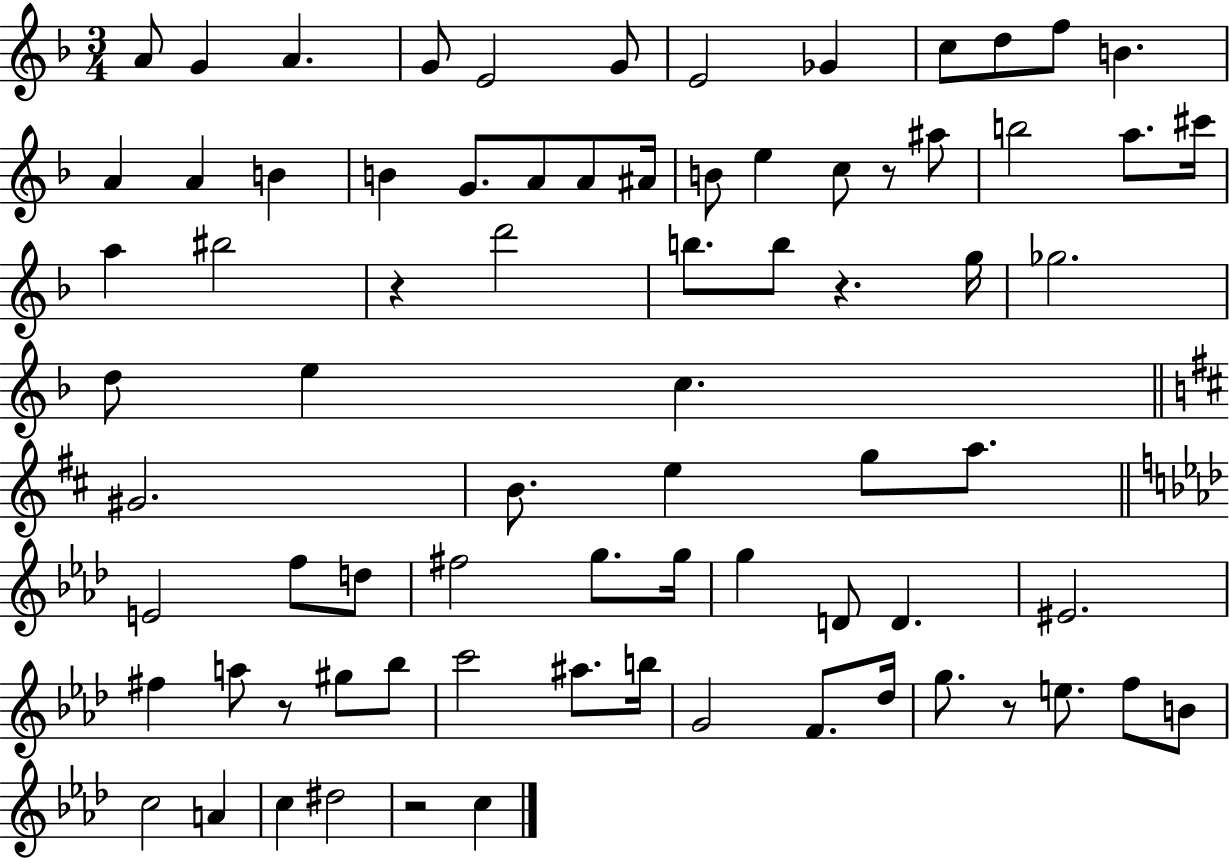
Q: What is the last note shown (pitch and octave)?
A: C5